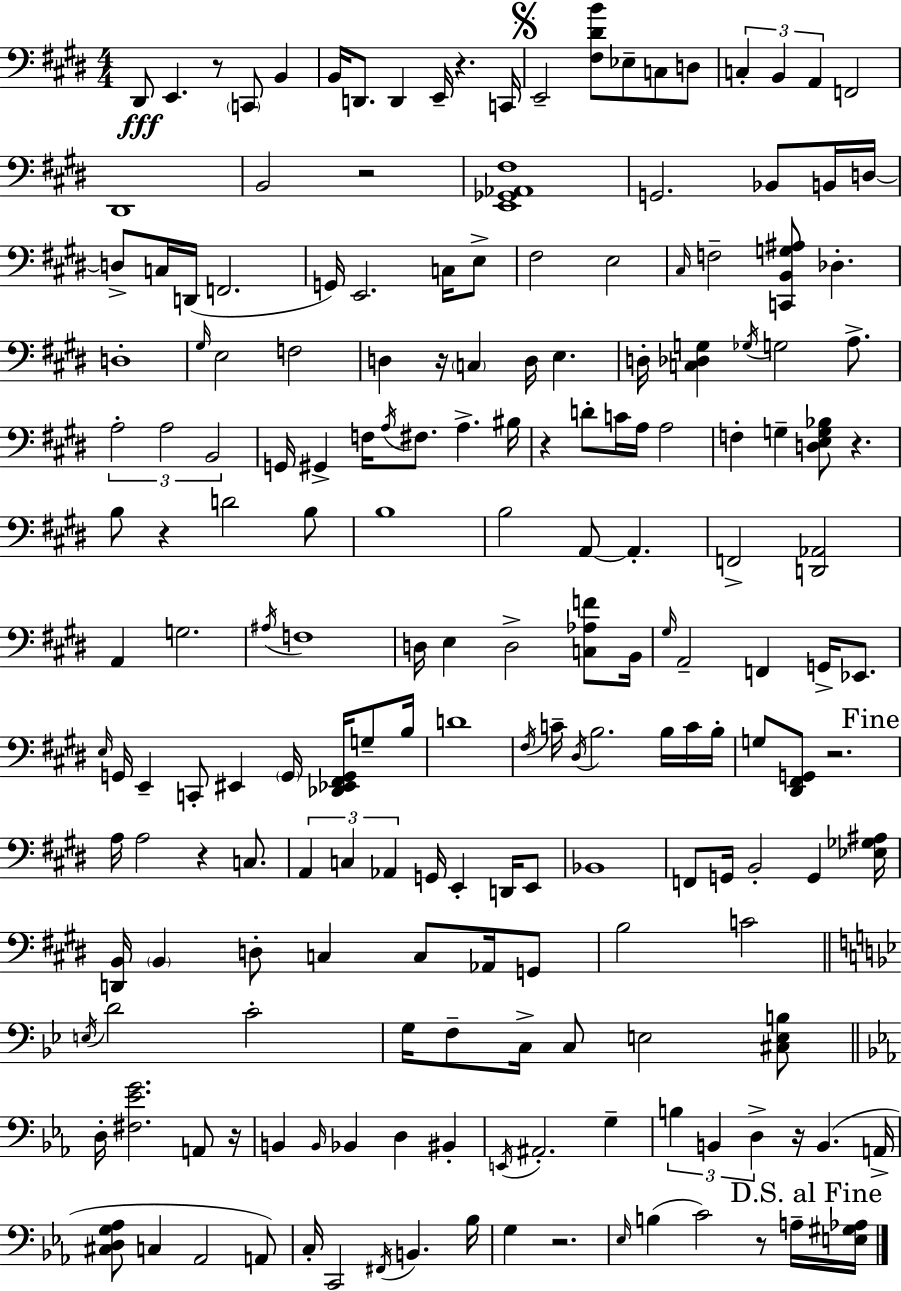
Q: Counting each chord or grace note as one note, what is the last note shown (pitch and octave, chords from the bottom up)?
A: [E3,G#3,Ab3]